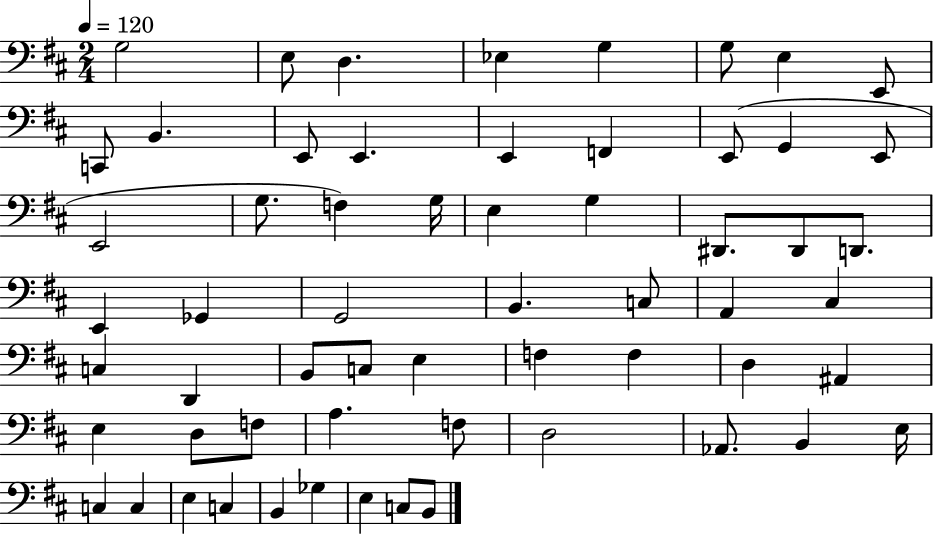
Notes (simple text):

G3/h E3/e D3/q. Eb3/q G3/q G3/e E3/q E2/e C2/e B2/q. E2/e E2/q. E2/q F2/q E2/e G2/q E2/e E2/h G3/e. F3/q G3/s E3/q G3/q D#2/e. D#2/e D2/e. E2/q Gb2/q G2/h B2/q. C3/e A2/q C#3/q C3/q D2/q B2/e C3/e E3/q F3/q F3/q D3/q A#2/q E3/q D3/e F3/e A3/q. F3/e D3/h Ab2/e. B2/q E3/s C3/q C3/q E3/q C3/q B2/q Gb3/q E3/q C3/e B2/e